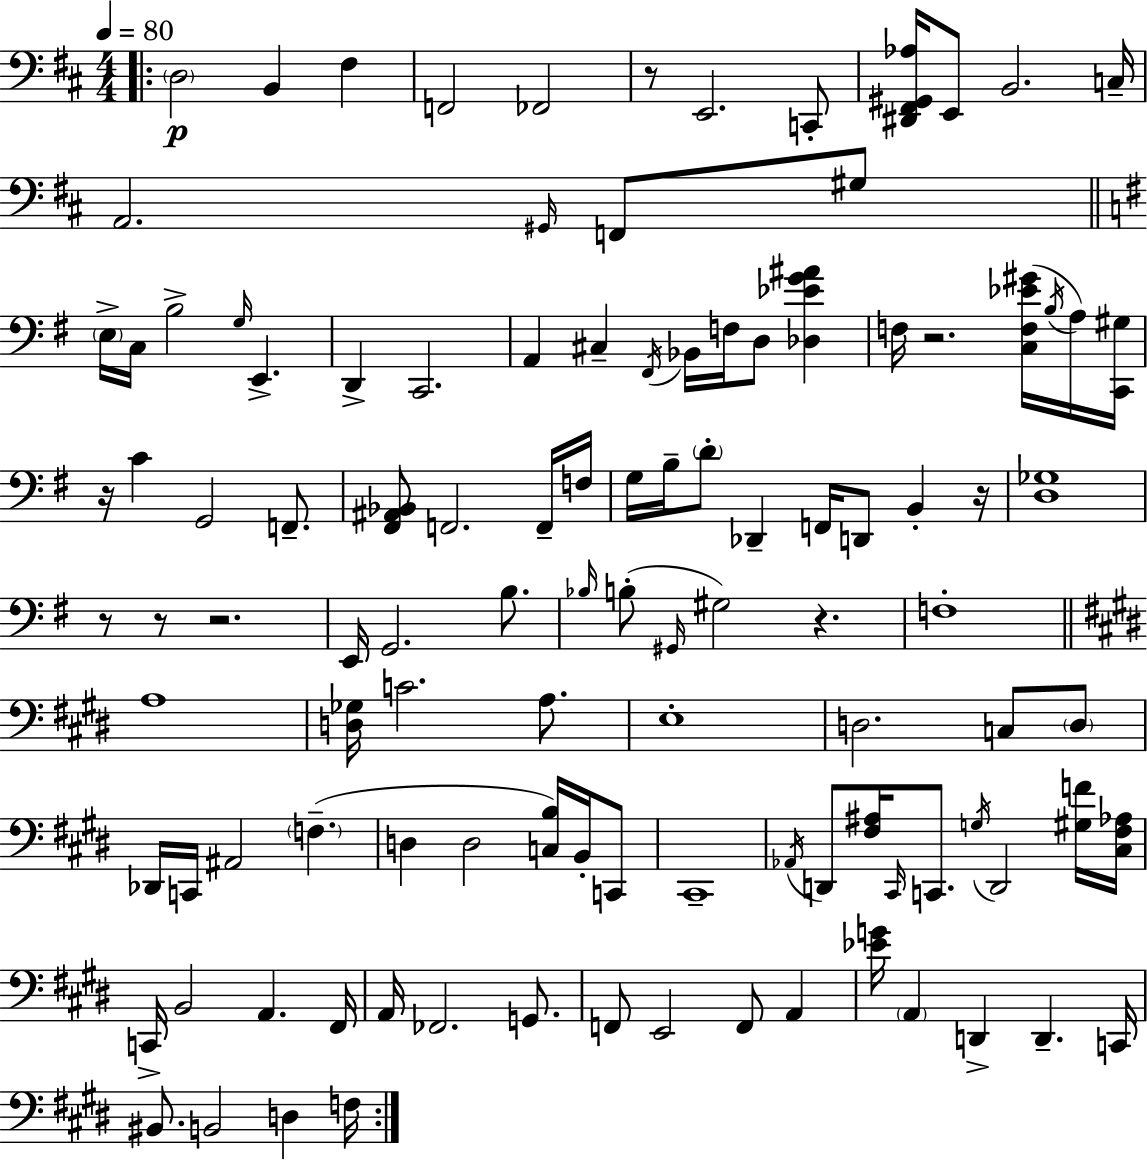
{
  \clef bass
  \numericTimeSignature
  \time 4/4
  \key d \major
  \tempo 4 = 80
  \repeat volta 2 { \bar ".|:" \parenthesize d2\p b,4 fis4 | f,2 fes,2 | r8 e,2. c,8-. | <dis, fis, gis, aes>16 e,8 b,2. c16-- | \break a,2. \grace { gis,16 } f,8 gis8 | \bar "||" \break \key e \minor \parenthesize e16-> c16 b2-> \grace { g16 } e,4.-> | d,4-> c,2. | a,4 cis4-- \acciaccatura { fis,16 } bes,16 f16 d8 <des ees' g' ais'>4 | f16 r2. <c f ees' gis'>16( \acciaccatura { b16 } a16) <c, gis>16 | \break r16 c'4 g,2 f,8.-- | <fis, ais, bes,>8 f,2. f,16-- f16 | g16 b16-- \parenthesize d'8-. des,4-- f,16 d,8 b,4-. r16 | <d ges>1 | \break r8 r8 r2. | e,16 g,2. b8. | \grace { bes16 }( b8-. \grace { gis,16 } gis2) r4. | f1-. | \break \bar "||" \break \key e \major a1 | <d ges>16 c'2. a8. | e1-. | d2. c8 \parenthesize d8 | \break des,16 c,16 ais,2 \parenthesize f4.--( | d4 d2 <c b>16) b,16-. c,8 | cis,1-- | \acciaccatura { aes,16 } d,8 <fis ais>16 \grace { cis,16 } c,8. \acciaccatura { g16 } d,2 <gis f'>16 <cis fis aes>16 | \break c,16-> b,2 a,4. fis,16 | a,16 fes,2. g,8. | f,8 e,2 f,8 a,4 | <ees' g'>16 \parenthesize a,4 d,4-> d,4.-- c,16 | \break bis,8. b,2 d4 f16 | }
}